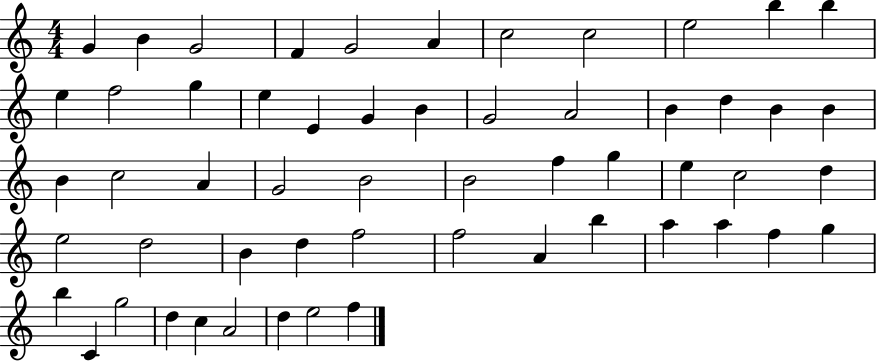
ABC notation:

X:1
T:
M:4/4
L:1/8
K:C
G2 B2 G4 | F2 G4 A2 | c4 c4 | e4 b2 b2 |
e2 f4 g2 | e2 E2 G2 B2 | G4 A4 | B2 d2 B2 B2 |
B2 c4 A2 | G4 B4 | B4 f2 g2 | e2 c4 d2 |
e4 d4 | B2 d2 f4 | f4 A2 b2 | a2 a2 f2 g2 |
b2 C2 g4 | d2 c2 A4 | d2 e4 f2 |]